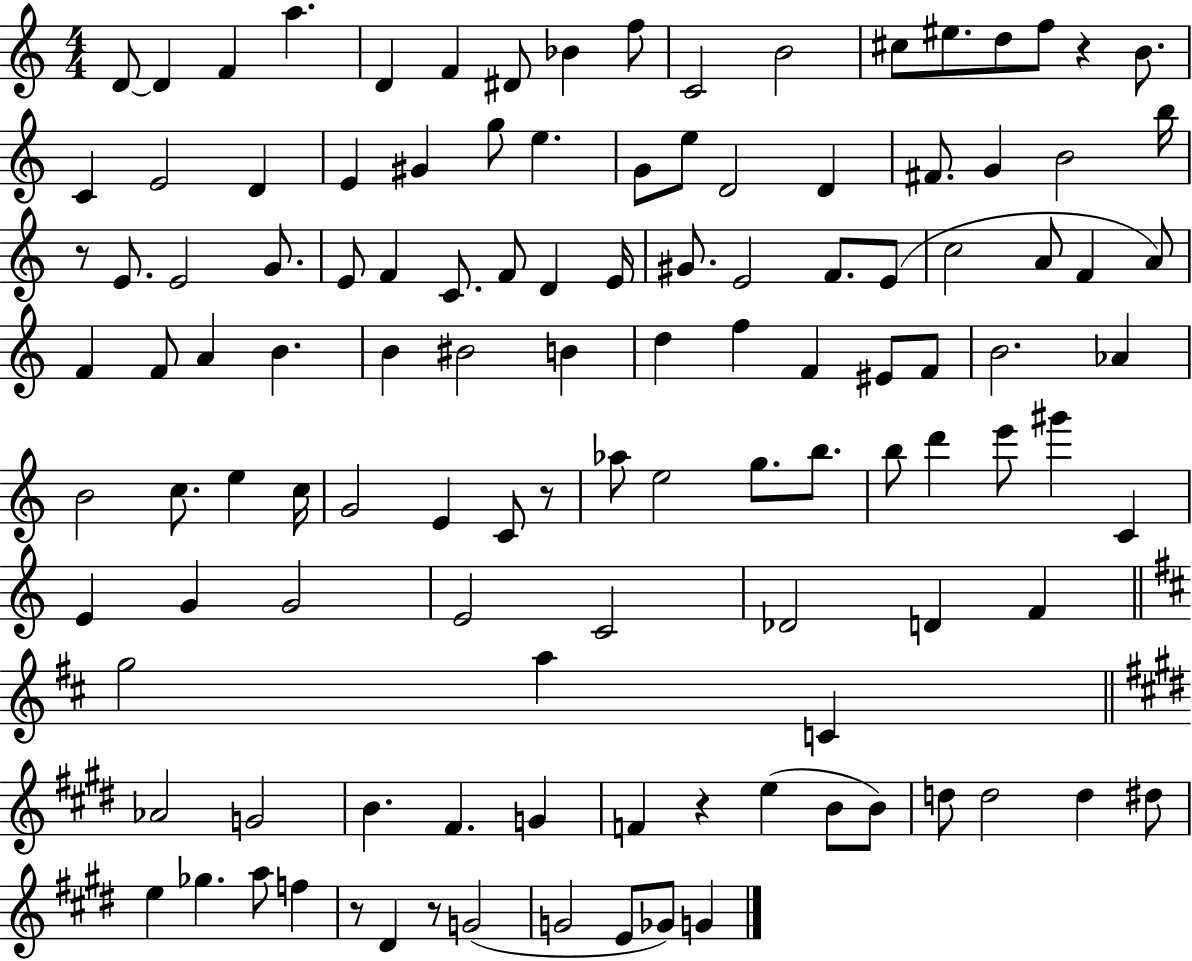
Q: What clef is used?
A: treble